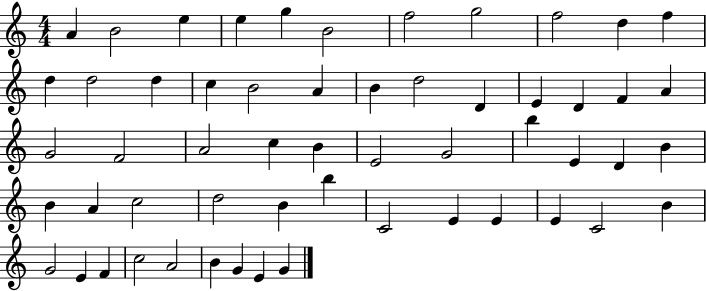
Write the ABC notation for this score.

X:1
T:
M:4/4
L:1/8
K:C
A2 B4 e2 | e2 g2 B4 | f4 g4 | f4 d2 f2 |
d2 d4 d2 | c2 B4 A2 | B2 d4 D2 | E2 D2 F2 A2 |
G4 F4 | A4 c2 B2 | E4 G4 | b2 E2 D2 B2 |
B2 A2 c4 | d4 B2 b2 | C4 E2 E2 | E2 C4 B2 |
G4 E2 F2 | c4 A4 | B2 G2 E2 G2 |]